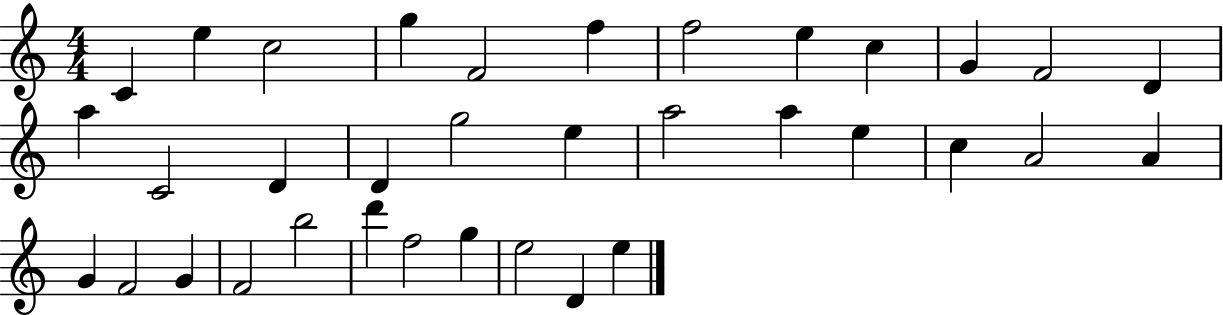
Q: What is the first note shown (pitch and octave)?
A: C4